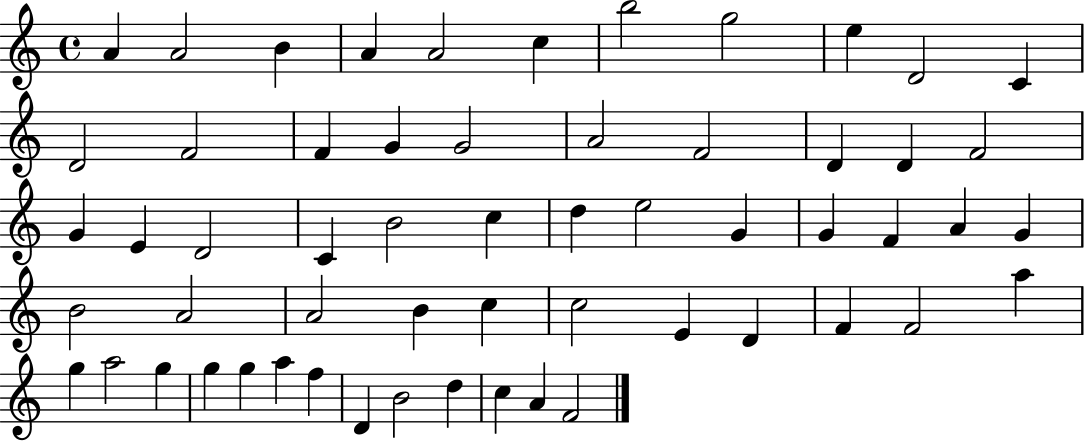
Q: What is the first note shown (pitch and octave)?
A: A4